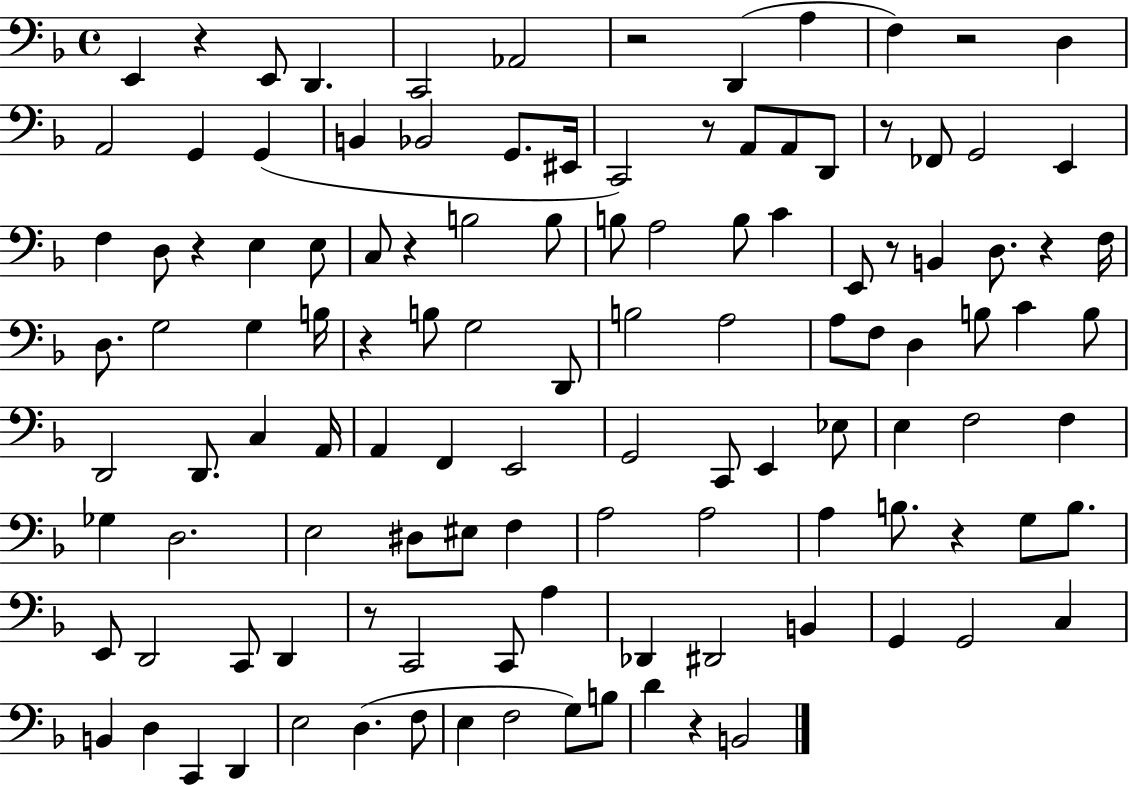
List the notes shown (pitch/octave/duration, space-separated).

E2/q R/q E2/e D2/q. C2/h Ab2/h R/h D2/q A3/q F3/q R/h D3/q A2/h G2/q G2/q B2/q Bb2/h G2/e. E#2/s C2/h R/e A2/e A2/e D2/e R/e Fb2/e G2/h E2/q F3/q D3/e R/q E3/q E3/e C3/e R/q B3/h B3/e B3/e A3/h B3/e C4/q E2/e R/e B2/q D3/e. R/q F3/s D3/e. G3/h G3/q B3/s R/q B3/e G3/h D2/e B3/h A3/h A3/e F3/e D3/q B3/e C4/q B3/e D2/h D2/e. C3/q A2/s A2/q F2/q E2/h G2/h C2/e E2/q Eb3/e E3/q F3/h F3/q Gb3/q D3/h. E3/h D#3/e E#3/e F3/q A3/h A3/h A3/q B3/e. R/q G3/e B3/e. E2/e D2/h C2/e D2/q R/e C2/h C2/e A3/q Db2/q D#2/h B2/q G2/q G2/h C3/q B2/q D3/q C2/q D2/q E3/h D3/q. F3/e E3/q F3/h G3/e B3/e D4/q R/q B2/h